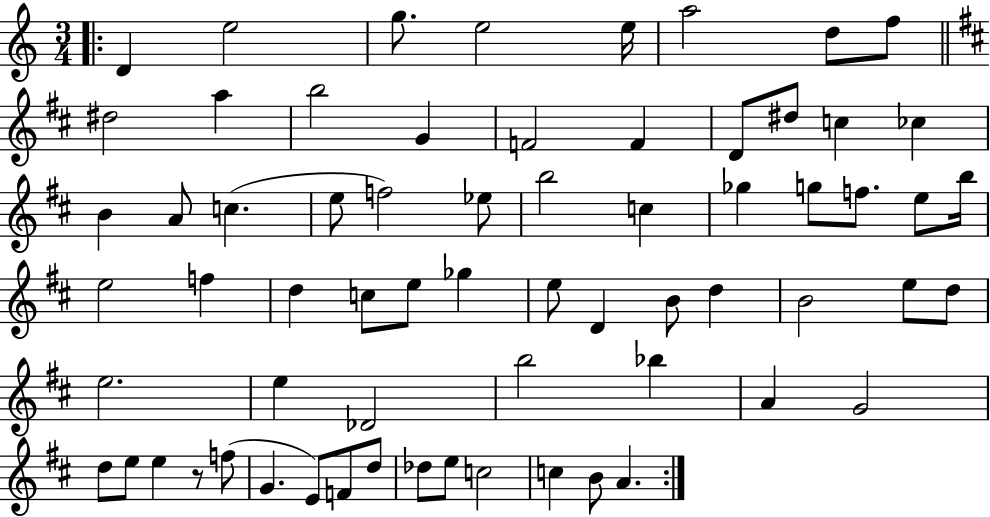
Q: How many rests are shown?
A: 1